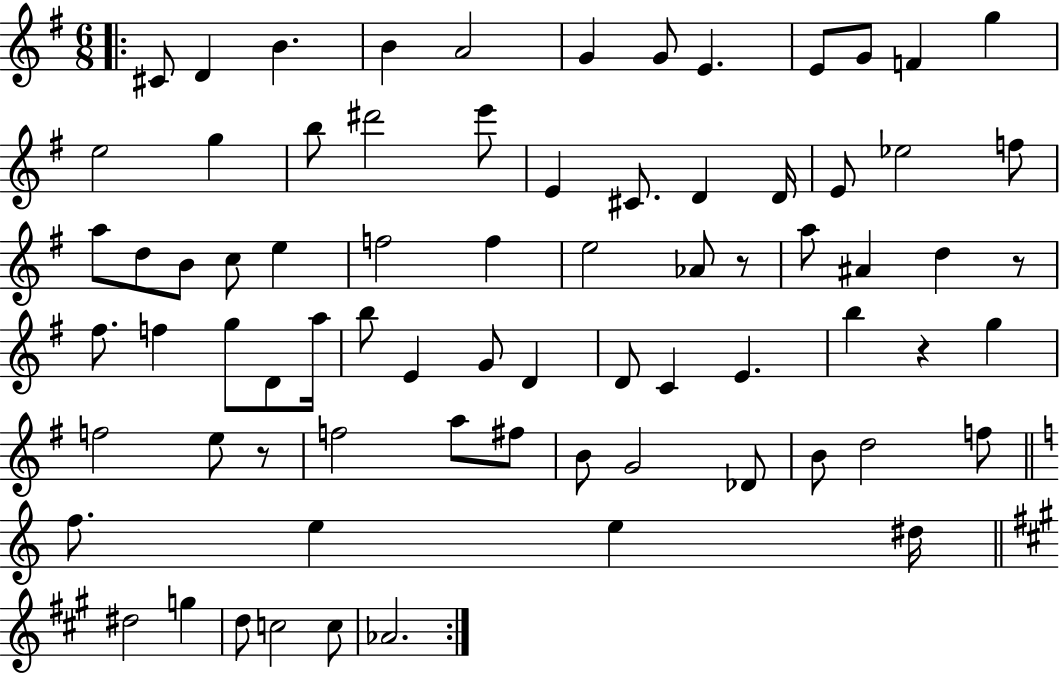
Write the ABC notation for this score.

X:1
T:
M:6/8
L:1/8
K:G
|: ^C D2 B3 | B2 A4 | G2 G E3 | E G =F2 g2 |
e4 g2 | b ^d'4 e' | E2 ^C3/2 D2 D/2 | E _e4 =f |
a d B c e2 | =f4 =f2 | e4 _A z | a ^A2 d2 z |
f3/2 =f2 g D a/2 | b E2 G D2 | D C2 E3 | b2 z2 g2 |
=f4 e z | =f4 a ^f | B G4 _D | B d4 =f ||
K:Am
f3/2 e2 e2 ^d/2 ||
K:A
^d4 =g2 | d =c4 =c | _A6 :|